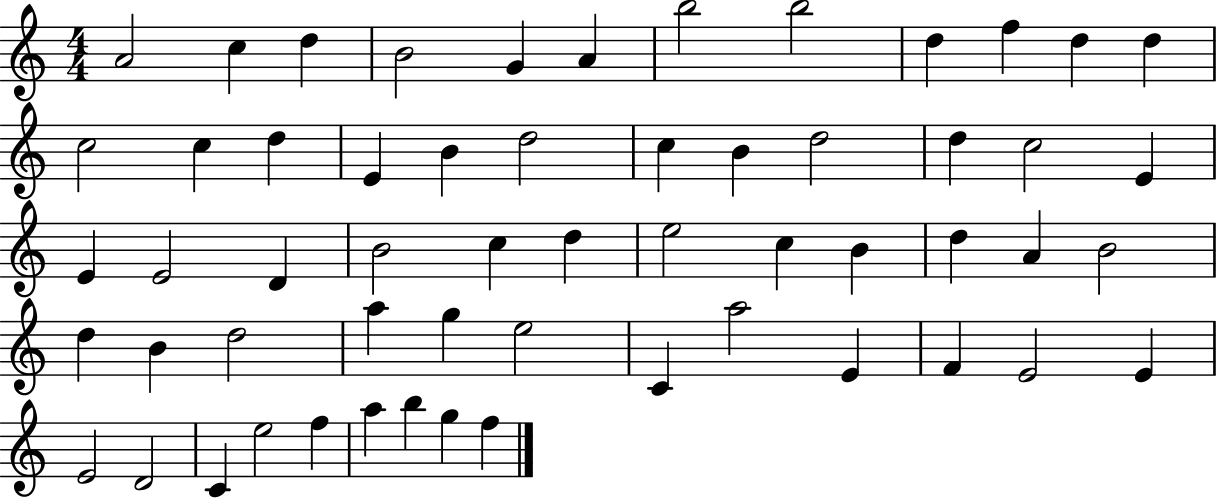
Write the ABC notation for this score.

X:1
T:
M:4/4
L:1/8
K:C
A4 c2 d2 | B4 G2 A2 | b4 b4 | d2 f2 d2 d2 |
c4 c2 d2 | E2 B2 d4 | c2 B2 d4 | d2 c4 E2 |
E2 E4 D2 | B4 c2 d2 | e4 c2 B2 | d2 A2 B4 |
d2 B2 d4 | a2 g2 e4 | C2 a4 E2 | F2 E4 E2 |
E4 D4 | C2 e4 f2 | a2 b2 g2 f2 |]